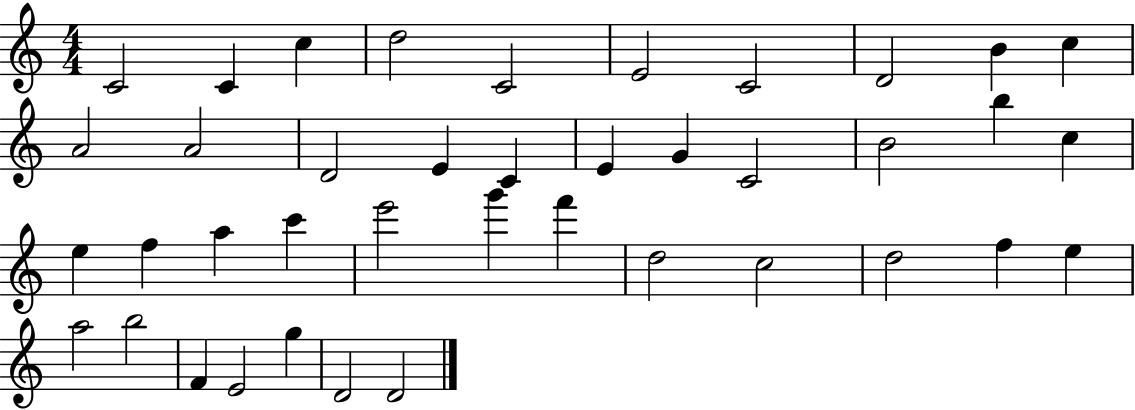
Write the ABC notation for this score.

X:1
T:
M:4/4
L:1/8
K:C
C4 C2 c2 | d4 C4 | E4 C4 | D4 B2 c2 |
A4 A4 | D4 E2 C2 | E2 G2 C4 | B4 b2 c2 |
e2 f2 a2 c'2 | e'4 g'2 f'2 | d4 c4 | d4 f2 e2 |
a4 b4 | F2 E4 g2 | D4 D4 |]